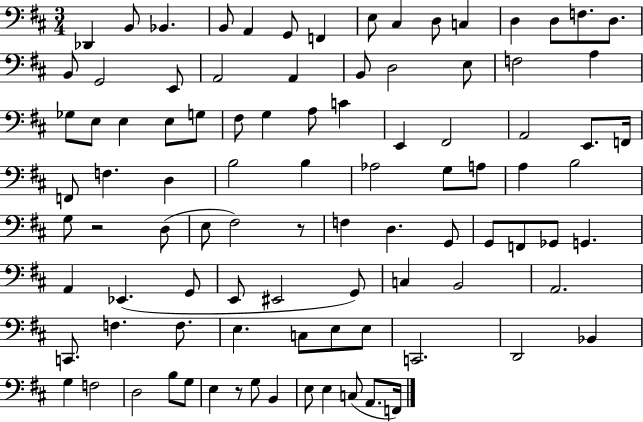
{
  \clef bass
  \numericTimeSignature
  \time 3/4
  \key d \major
  des,4 b,8 bes,4. | b,8 a,4 g,8 f,4 | e8 cis4 d8 c4 | d4 d8 f8. d8. | \break b,8 g,2 e,8 | a,2 a,4 | b,8 d2 e8 | f2 a4 | \break ges8 e8 e4 e8 g8 | fis8 g4 a8 c'4 | e,4 fis,2 | a,2 e,8. f,16 | \break f,8 f4. d4 | b2 b4 | aes2 g8 a8 | a4 b2 | \break g8 r2 d8( | e8 fis2) r8 | f4 d4. g,8 | g,8 f,8 ges,8 g,4. | \break a,4 ees,4.( g,8 | e,8 eis,2 g,8) | c4 b,2 | a,2. | \break c,8. f4. f8. | e4. c8 e8 e8 | c,2. | d,2 bes,4 | \break g4 f2 | d2 b8 g8 | e4 r8 g8 b,4 | e8 e4 c8( a,8. f,16) | \break \bar "|."
}